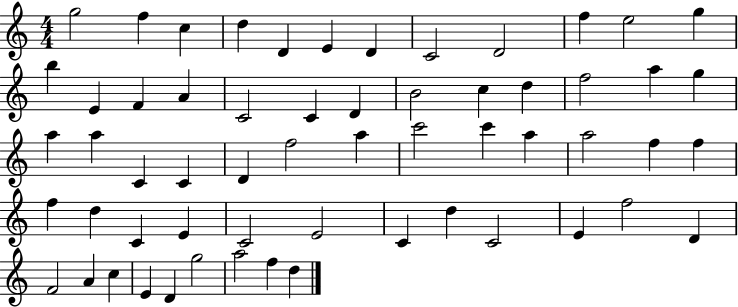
G5/h F5/q C5/q D5/q D4/q E4/q D4/q C4/h D4/h F5/q E5/h G5/q B5/q E4/q F4/q A4/q C4/h C4/q D4/q B4/h C5/q D5/q F5/h A5/q G5/q A5/q A5/q C4/q C4/q D4/q F5/h A5/q C6/h C6/q A5/q A5/h F5/q F5/q F5/q D5/q C4/q E4/q C4/h E4/h C4/q D5/q C4/h E4/q F5/h D4/q F4/h A4/q C5/q E4/q D4/q G5/h A5/h F5/q D5/q